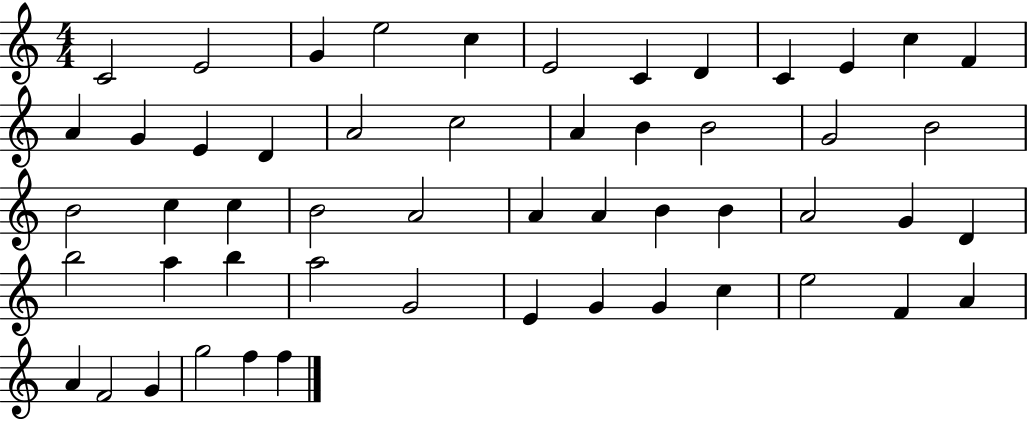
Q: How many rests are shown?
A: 0